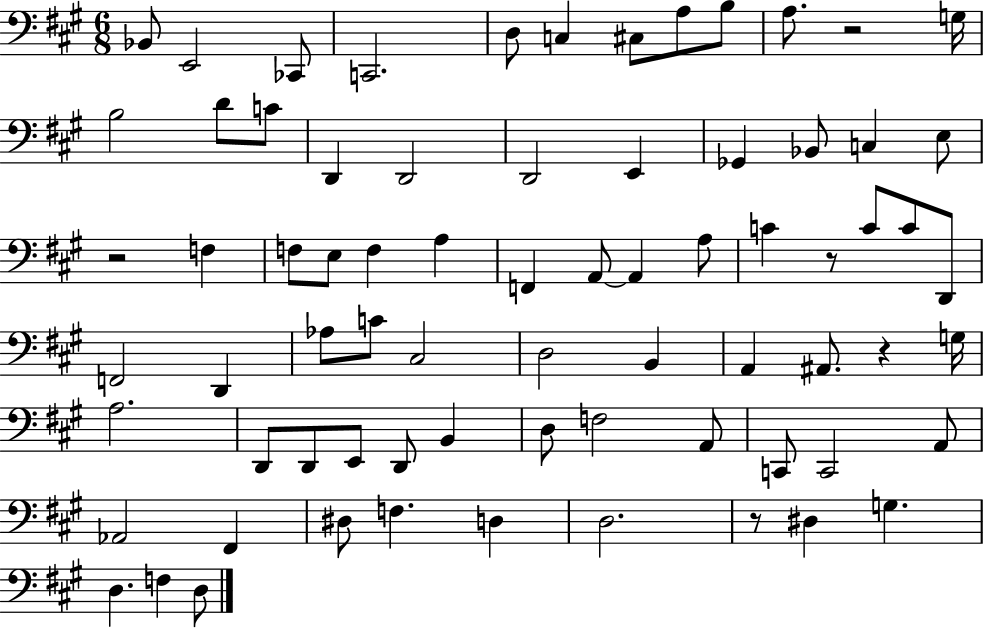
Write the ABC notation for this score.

X:1
T:
M:6/8
L:1/8
K:A clef=bass
_B,, E,,4 _C,, | =C,,6 | D, =C,2 ^C, A, B, | A,3/2 z4 =G,/2 |
B,4 D =C | D,,2 D,,4 | D,,4 E,,2 | _G,,2 _B,, =C,2 E, |
z4 =F,2 | =F, E, =F,2 A,2 | =F,,2 A,,- A,,2 A, | =C2 z =C =C D,, |
=F,,4 D,,2 | _A, =C ^C,4 | D,4 B,,2 | A,,2 ^A,,3/2 z2 =G,/2 |
A,6 | D,, D,, E,, D,, B,,2 | D, =F,4 A,, | =C,, =C,,4 A,, |
_A,,4 F,,2 | ^D, =F,3 =D,2 | D,6 | z ^D,2 =G,3 |
D,3 =F,2 D, |]